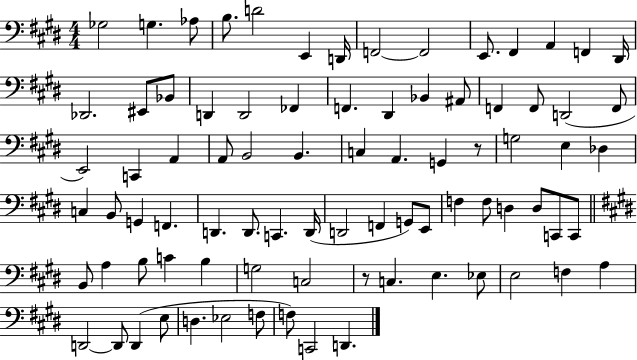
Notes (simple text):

Gb3/h G3/q. Ab3/e B3/e. D4/h E2/q D2/s F2/h F2/h E2/e. F#2/q A2/q F2/q D#2/s Db2/h. E#2/e Bb2/e D2/q D2/h Fb2/q F2/q. D#2/q Bb2/q A#2/e F2/q F2/e D2/h F2/e E2/h C2/q A2/q A2/e B2/h B2/q. C3/q A2/q. G2/q R/e G3/h E3/q Db3/q C3/q B2/e G2/q F2/q. D2/q. D2/e. C2/q. D2/s D2/h F2/q G2/e E2/e F3/q F3/e D3/q D3/e C2/e C2/e B2/e A3/q B3/e C4/q B3/q G3/h C3/h R/e C3/q. E3/q. Eb3/e E3/h F3/q A3/q D2/h D2/e D2/q E3/e D3/q. Eb3/h F3/e F3/e C2/h D2/q.